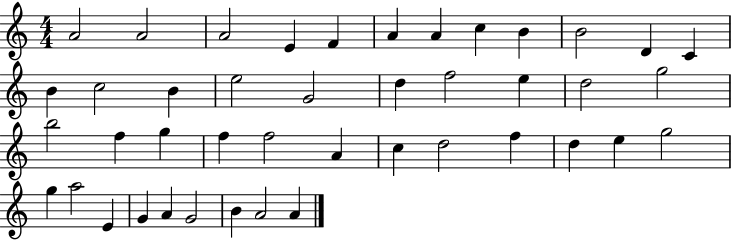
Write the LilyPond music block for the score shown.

{
  \clef treble
  \numericTimeSignature
  \time 4/4
  \key c \major
  a'2 a'2 | a'2 e'4 f'4 | a'4 a'4 c''4 b'4 | b'2 d'4 c'4 | \break b'4 c''2 b'4 | e''2 g'2 | d''4 f''2 e''4 | d''2 g''2 | \break b''2 f''4 g''4 | f''4 f''2 a'4 | c''4 d''2 f''4 | d''4 e''4 g''2 | \break g''4 a''2 e'4 | g'4 a'4 g'2 | b'4 a'2 a'4 | \bar "|."
}